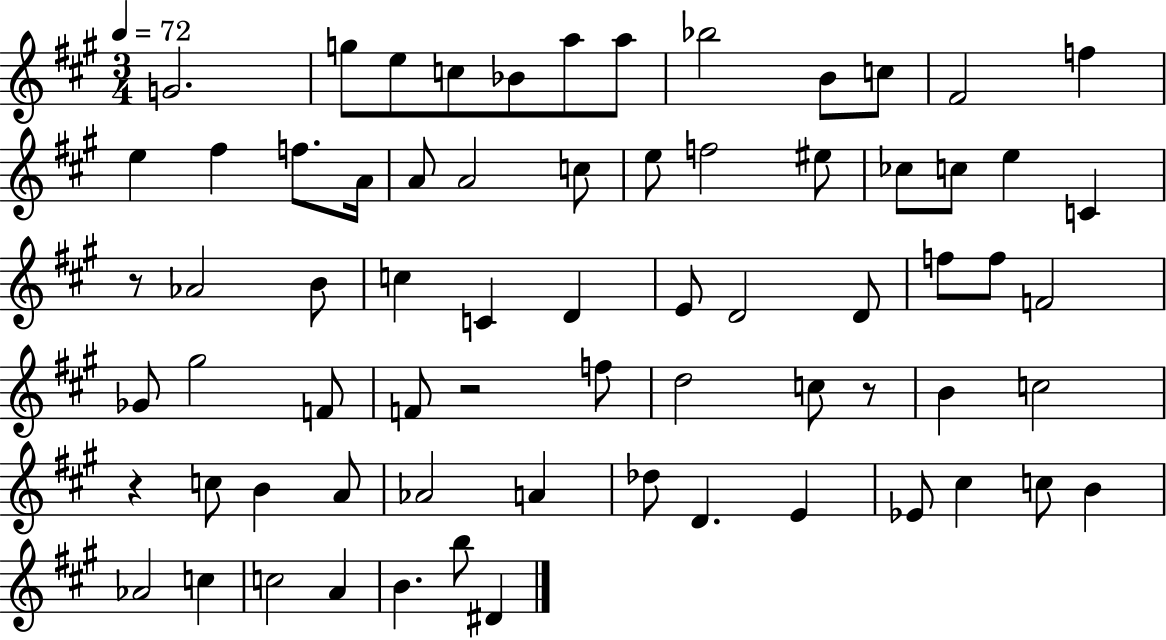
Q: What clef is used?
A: treble